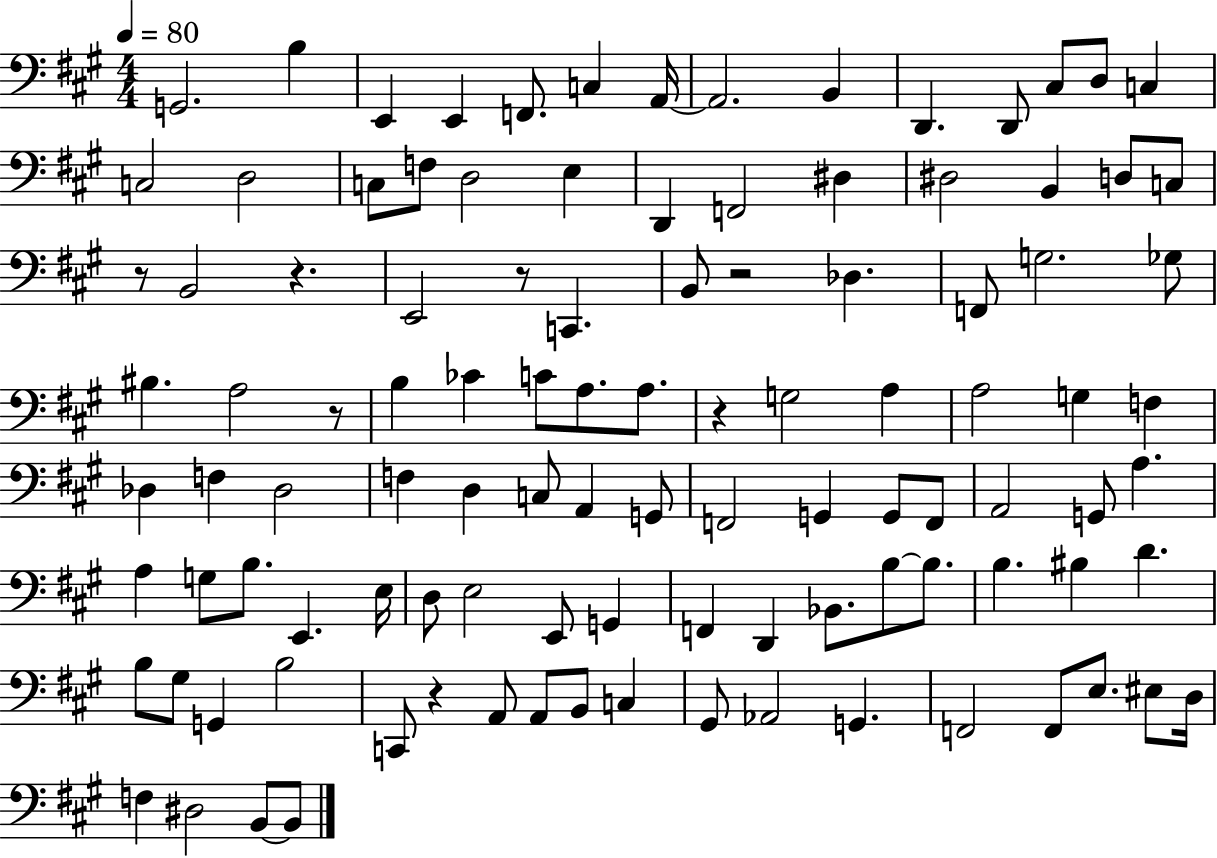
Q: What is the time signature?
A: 4/4